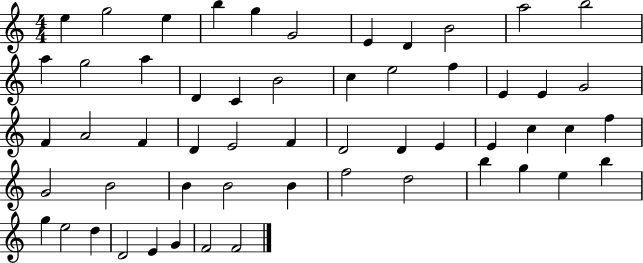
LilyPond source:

{
  \clef treble
  \numericTimeSignature
  \time 4/4
  \key c \major
  e''4 g''2 e''4 | b''4 g''4 g'2 | e'4 d'4 b'2 | a''2 b''2 | \break a''4 g''2 a''4 | d'4 c'4 b'2 | c''4 e''2 f''4 | e'4 e'4 g'2 | \break f'4 a'2 f'4 | d'4 e'2 f'4 | d'2 d'4 e'4 | e'4 c''4 c''4 f''4 | \break g'2 b'2 | b'4 b'2 b'4 | f''2 d''2 | b''4 g''4 e''4 b''4 | \break g''4 e''2 d''4 | d'2 e'4 g'4 | f'2 f'2 | \bar "|."
}